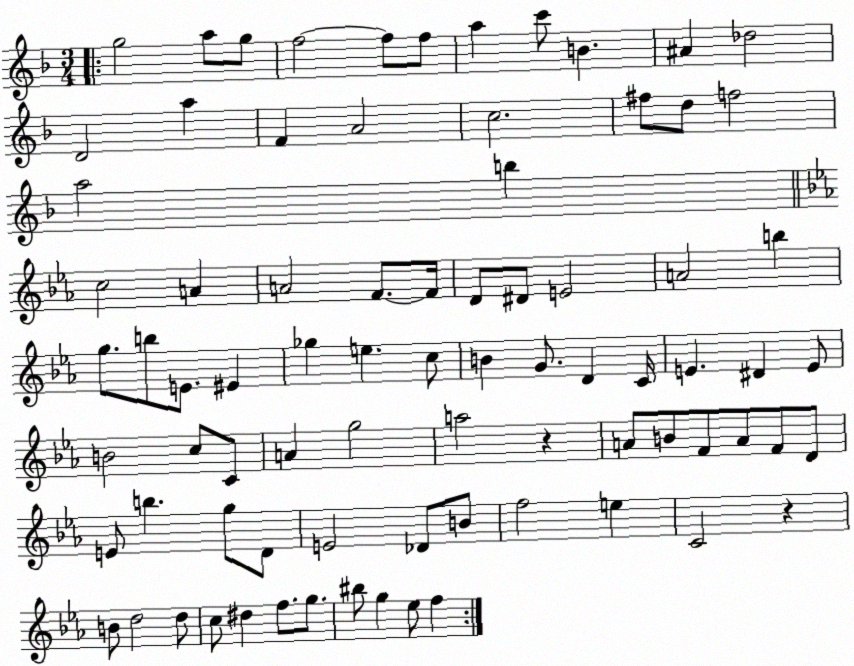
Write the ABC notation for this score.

X:1
T:
M:3/4
L:1/8
K:F
|: g4 a g | f4- f f | a2 c' =B3 | ^A2 _d4 |
D4 a2 | F2 A4 | c6 | ^f d =f4 |
a4 =b2 ||
K:Cm
c4 =A2 | =A4 F3/2- F/2 | D ^D =E4 | =A4 =b2 |
g3/2 =b =E3/2 ^E2 | _g2 =e3 c | =B2 G3/2 D2 C/2 | =E3 ^D2 =E |
=B4 c C | =A2 g4 | =a4 z2 | =A =B F =A F D |
=E =b3 g D | =E4 _D =B | f4 =e2 | C4 z2 |
=B d4 d | c ^d2 f3/2 g3/2 | ^b g2 e f2 :|